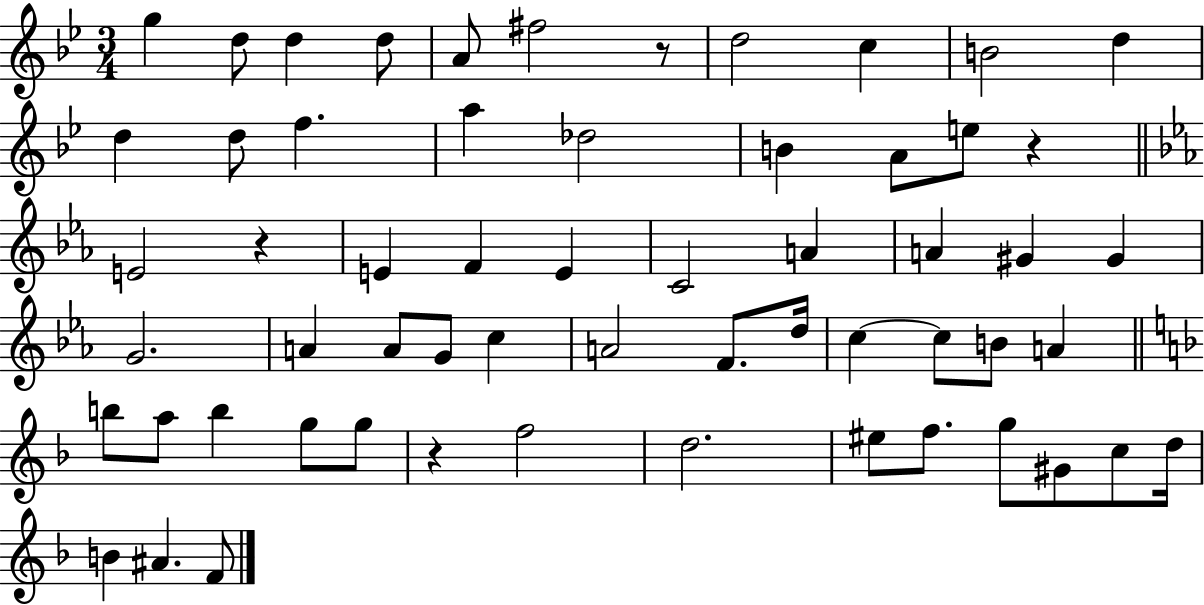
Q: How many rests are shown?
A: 4